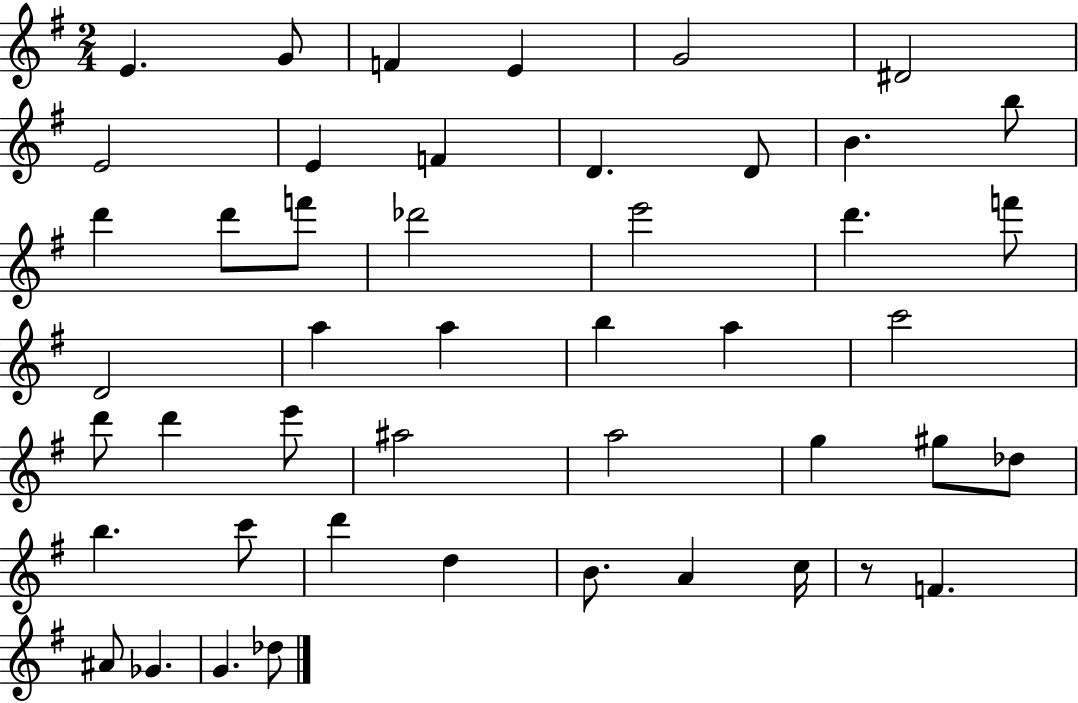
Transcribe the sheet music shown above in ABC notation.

X:1
T:
M:2/4
L:1/8
K:G
E3 G | =F2 E2 | G4 | ^D4 |
E4 | E2 =F2 | D3 D | B3 b |
d'2 d' =f' | _d'4 | e'4 | d'3 =f' |
D4 | a2 a2 | b2 a2 | c'4 |
d' d'2 e' | ^a4 | a4 | g2 ^g _d |
b3 c' | d'2 d2 | B3/2 A2 c/2 | z =F3 |
^A _G3 | G3 _d |]